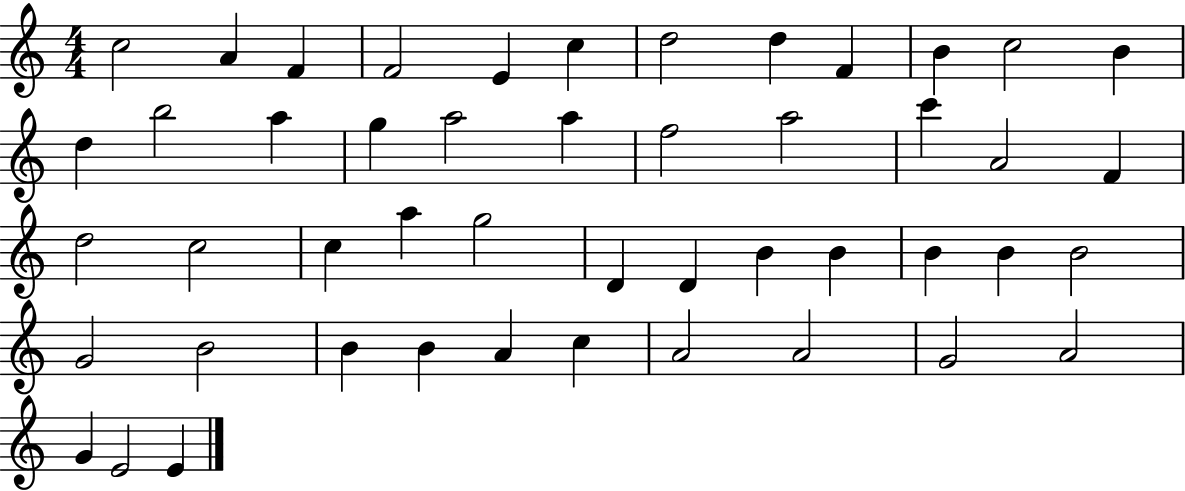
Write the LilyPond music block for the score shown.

{
  \clef treble
  \numericTimeSignature
  \time 4/4
  \key c \major
  c''2 a'4 f'4 | f'2 e'4 c''4 | d''2 d''4 f'4 | b'4 c''2 b'4 | \break d''4 b''2 a''4 | g''4 a''2 a''4 | f''2 a''2 | c'''4 a'2 f'4 | \break d''2 c''2 | c''4 a''4 g''2 | d'4 d'4 b'4 b'4 | b'4 b'4 b'2 | \break g'2 b'2 | b'4 b'4 a'4 c''4 | a'2 a'2 | g'2 a'2 | \break g'4 e'2 e'4 | \bar "|."
}